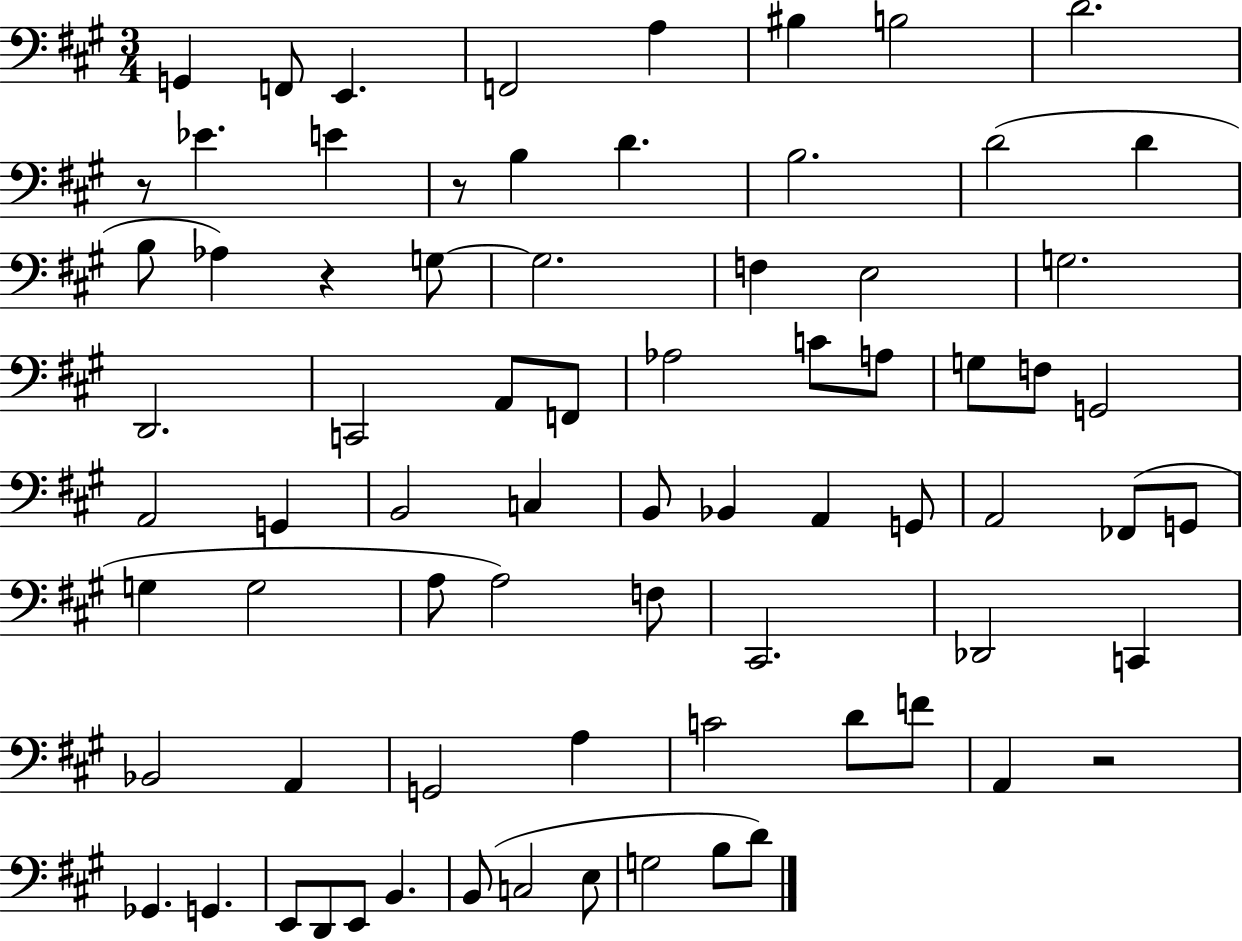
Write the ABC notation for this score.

X:1
T:
M:3/4
L:1/8
K:A clef=bass
=G,,2 =F,, E,,3 | =F,,4 A,2 | ^B,2 =B,4 | D6 |
z _E3 =E2 | z B,2 D3 | B,6 | (D4 D2 |
B, _A,2) z2 =G,- | =G,6 | =F,2 E,4 | =G,6 |
D,,6 | =C,,4 A,, =F,, | _A,4 =C =A, | =G, =F, =G,,4 |
A,,4 =G,,2 | B,,4 =C,2 | B,, _B,,2 A,,2 =G,, | A,,4 (_F,, =G,, |
=G,2 =G,4 | A, A,4) =F, | C,,6 | _D,,4 =C,,2 |
_B,,4 A,,2 | =G,,4 A,2 | =C4 D =F | A,,2 z4 |
_G,,3 =G,,3 | E,, D,, E,, B,,3 | (B,, =C,4 E, | =G,4 B, D) |]